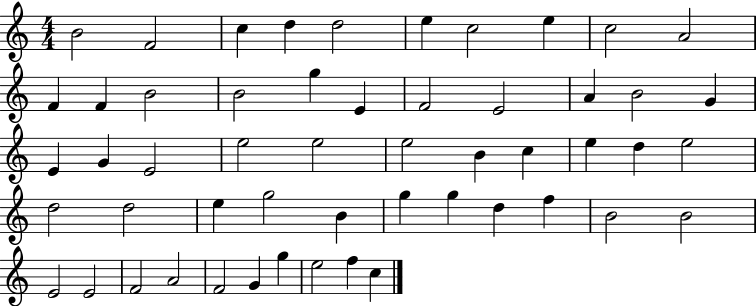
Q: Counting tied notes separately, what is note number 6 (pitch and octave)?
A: E5